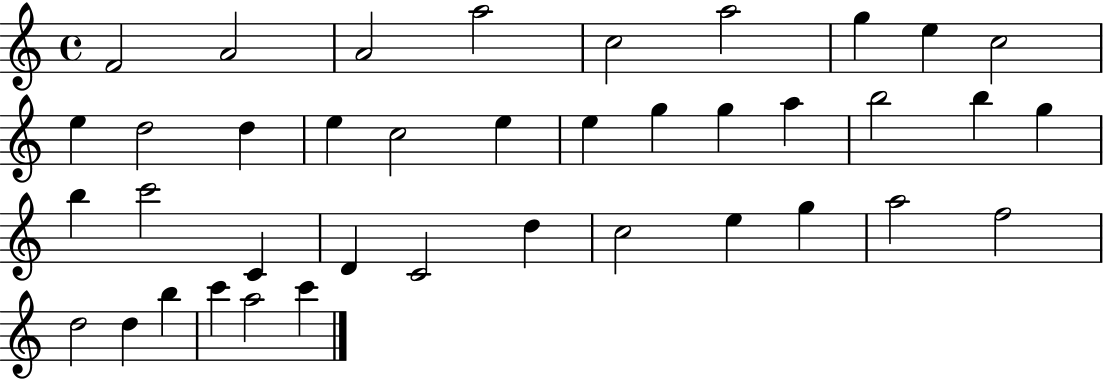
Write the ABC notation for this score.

X:1
T:
M:C
L:1/8
K:C
F4 A4 | A4 a4 | c4 a4 | g2 e2 c4 |
e2 d4 d2 | e2 c4 e2 | e2 g2 g2 a2 | b4 b2 g2 |
b2 c'4 C2 | D2 C4 d2 | c4 e2 g2 | a4 f4 |
d4 d2 b2 | c'2 a4 c'2 |]